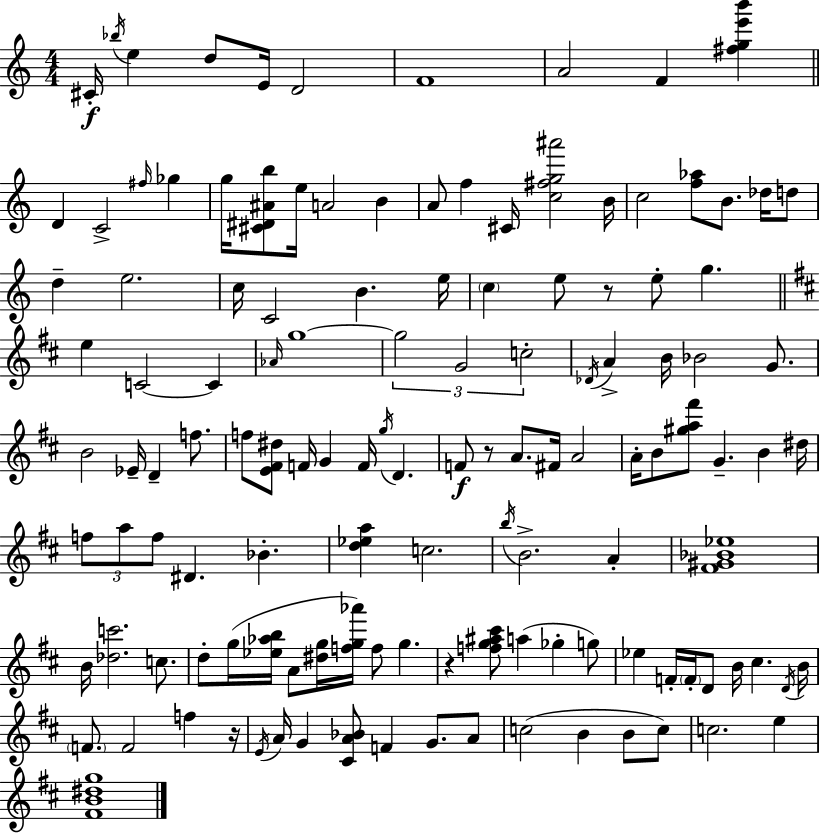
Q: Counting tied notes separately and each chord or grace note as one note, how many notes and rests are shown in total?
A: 128